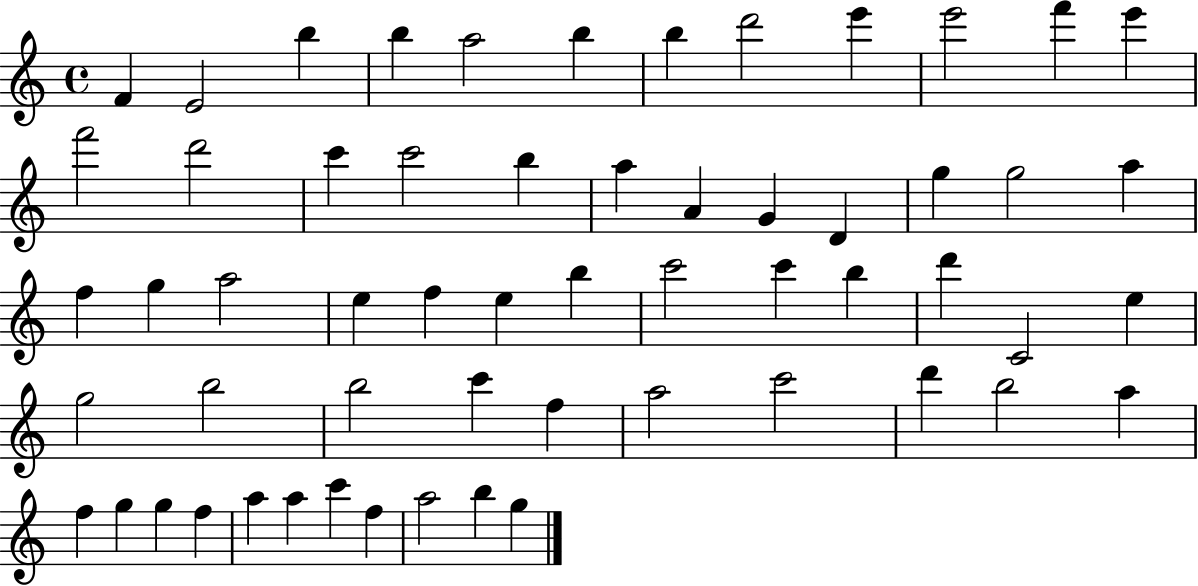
{
  \clef treble
  \time 4/4
  \defaultTimeSignature
  \key c \major
  f'4 e'2 b''4 | b''4 a''2 b''4 | b''4 d'''2 e'''4 | e'''2 f'''4 e'''4 | \break f'''2 d'''2 | c'''4 c'''2 b''4 | a''4 a'4 g'4 d'4 | g''4 g''2 a''4 | \break f''4 g''4 a''2 | e''4 f''4 e''4 b''4 | c'''2 c'''4 b''4 | d'''4 c'2 e''4 | \break g''2 b''2 | b''2 c'''4 f''4 | a''2 c'''2 | d'''4 b''2 a''4 | \break f''4 g''4 g''4 f''4 | a''4 a''4 c'''4 f''4 | a''2 b''4 g''4 | \bar "|."
}